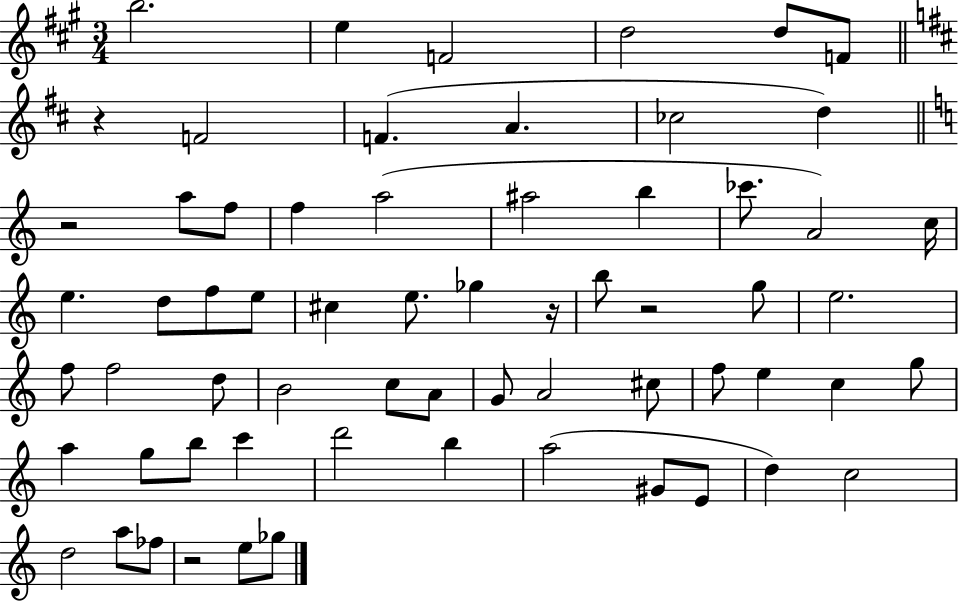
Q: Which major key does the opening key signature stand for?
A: A major